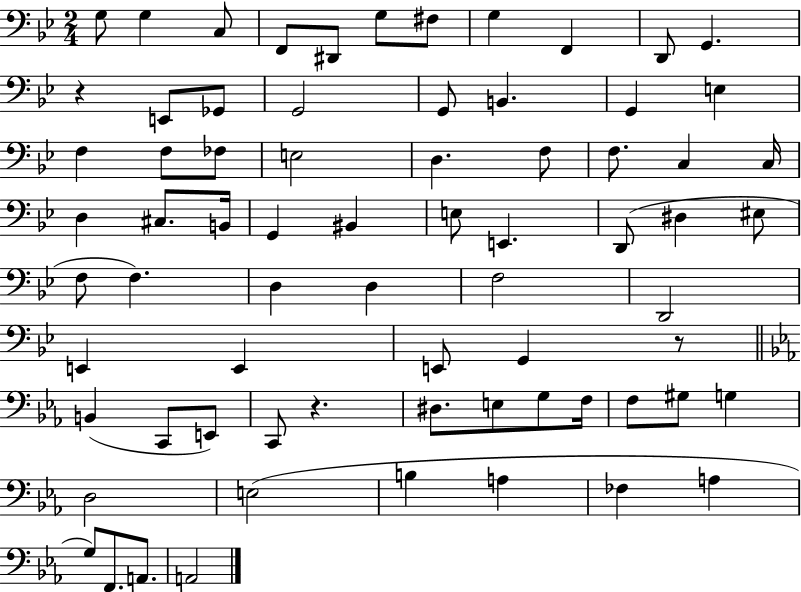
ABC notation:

X:1
T:
M:2/4
L:1/8
K:Bb clef=bass
G, G,2 C, | F,, ^D,, G, ^F, | G,2 F,,2 | D,, G,,3 |
z2 =E,, _G,, | G,,4 | G,, =B,,3 | G,,2 =E,2 |
F,2 F, _F, | =E,4 | D,3 F, | F,3/2 C,2 C,/2 |
D,2 ^C,3/2 =B,,/2 | G,,2 ^B,,2 | =E, =E,,3 | (D,, ^D,2 ^E, |
F, F,3) | D,2 D,2 | F,4 | D,,4 |
=E,,2 =E,,2 | =E,, G,,2 z ||
K:Eb clef=bass
(=B,,2 C,, =E,,) | C,, z3 | ^D,3/2 =E, G, F,/2 | F, ^G, =G,2 |
D,4 | (=E,4 | =B,2 =A,2 | _F,2 =A,2 |
G,) F,,3/2 =A,,3/2 | =A,,4 |]